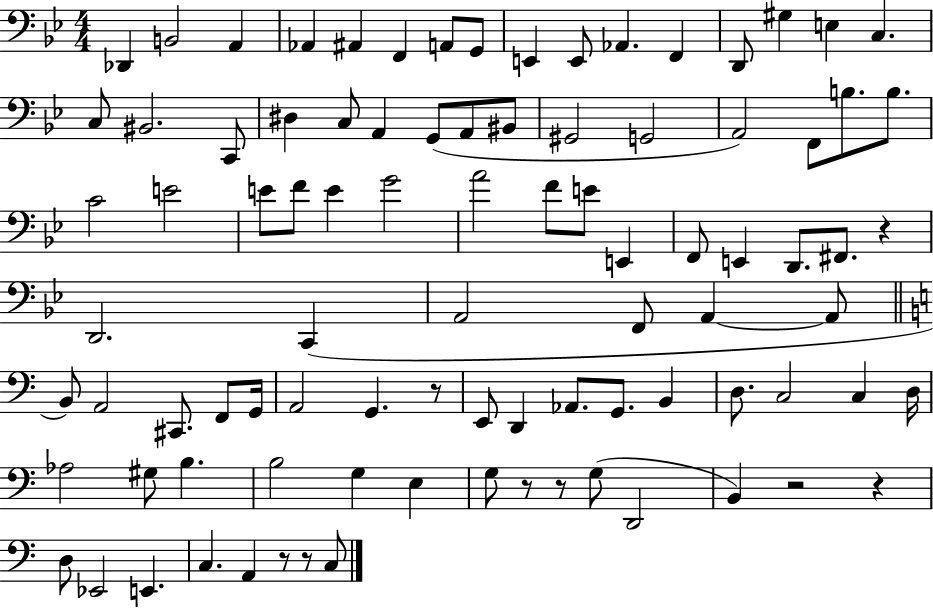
X:1
T:
M:4/4
L:1/8
K:Bb clef=bass
_D,,2 =B,,4 A,,2 | _A,,2 ^A,,2 F,,2 =A,, G,, | =E,,2 =E,, _A,,3 F,,2 | D,, ^G,2 =E,2 C,3 |
C, ^B,,6 C,, | ^D,2 C, A,,2 (G,, A,, ^B,, | ^G,,4 =G,,4 | A,,4) F,, =B,3/2 =B,3/2 |
C4 =E4 | =E F =E2 G4 | A4 F =E =E,,2 | F,, =E,,2 D,,3/2 ^F,,3/2 z2 |
D,,6 (C,,2 | A,,4 F,, A,,2- A,, ||
K:C clef=bass
B,,) A,,4 ^C,,3/2 F,, G,,/2 | A,,4 G,,3 z | E,, D,,2 _A,,3/2 G,,3/2 B,,2 | D,3/2 C,4 C,2 D,/2 |
_A,4 ^G, B,3 | B,4 G,2 E,2 | G, z z (G, D,,4 | B,,2) z4 z2 |
D, _E,,4 =E,,3 | C,3 A,,2 z z C, |]